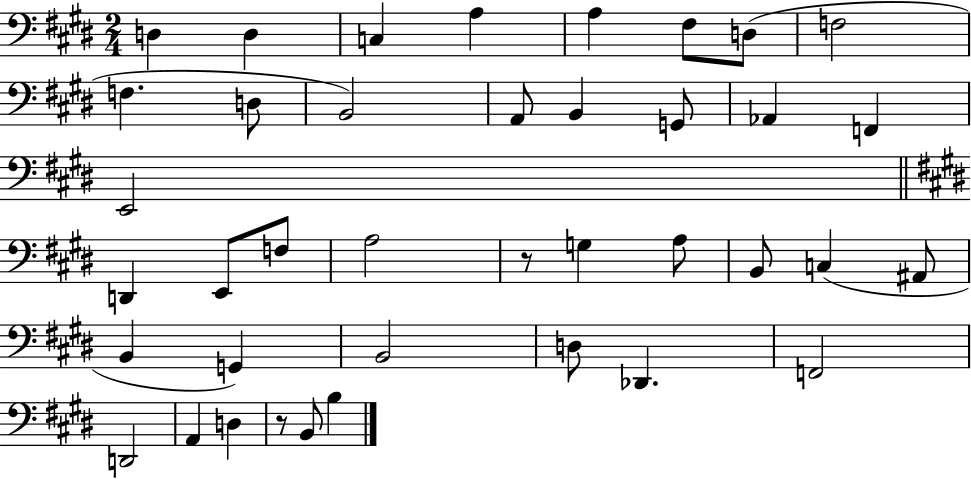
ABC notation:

X:1
T:
M:2/4
L:1/8
K:E clef=bass
=D,2 =D,2 | =C,2 A,2 | A,2 F, (=D, | =F,4 |
=F,3 =D, | B,,4) | A,, B,,2 =G,, | _A,,2 =F,,2 |
E,,4 ||
K:E clef=bass
=D,,2 E,, =F, | A,4 | z =G,2 A, | B,, (=C,2 ^A,, |
B,,2 =G,,2) | B,,4 | =D, _D,,3 | =F,,4 |
=D,,4 | A,,2 =D,2 | z B,, B,2 |]